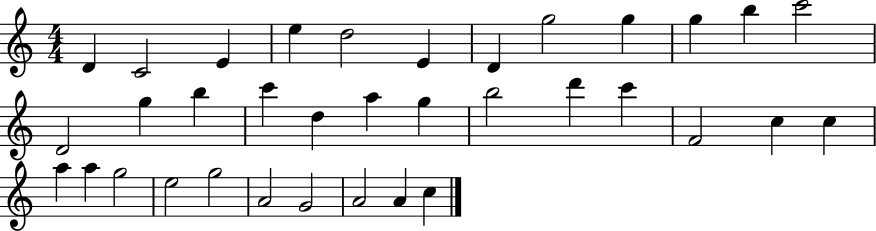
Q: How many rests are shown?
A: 0